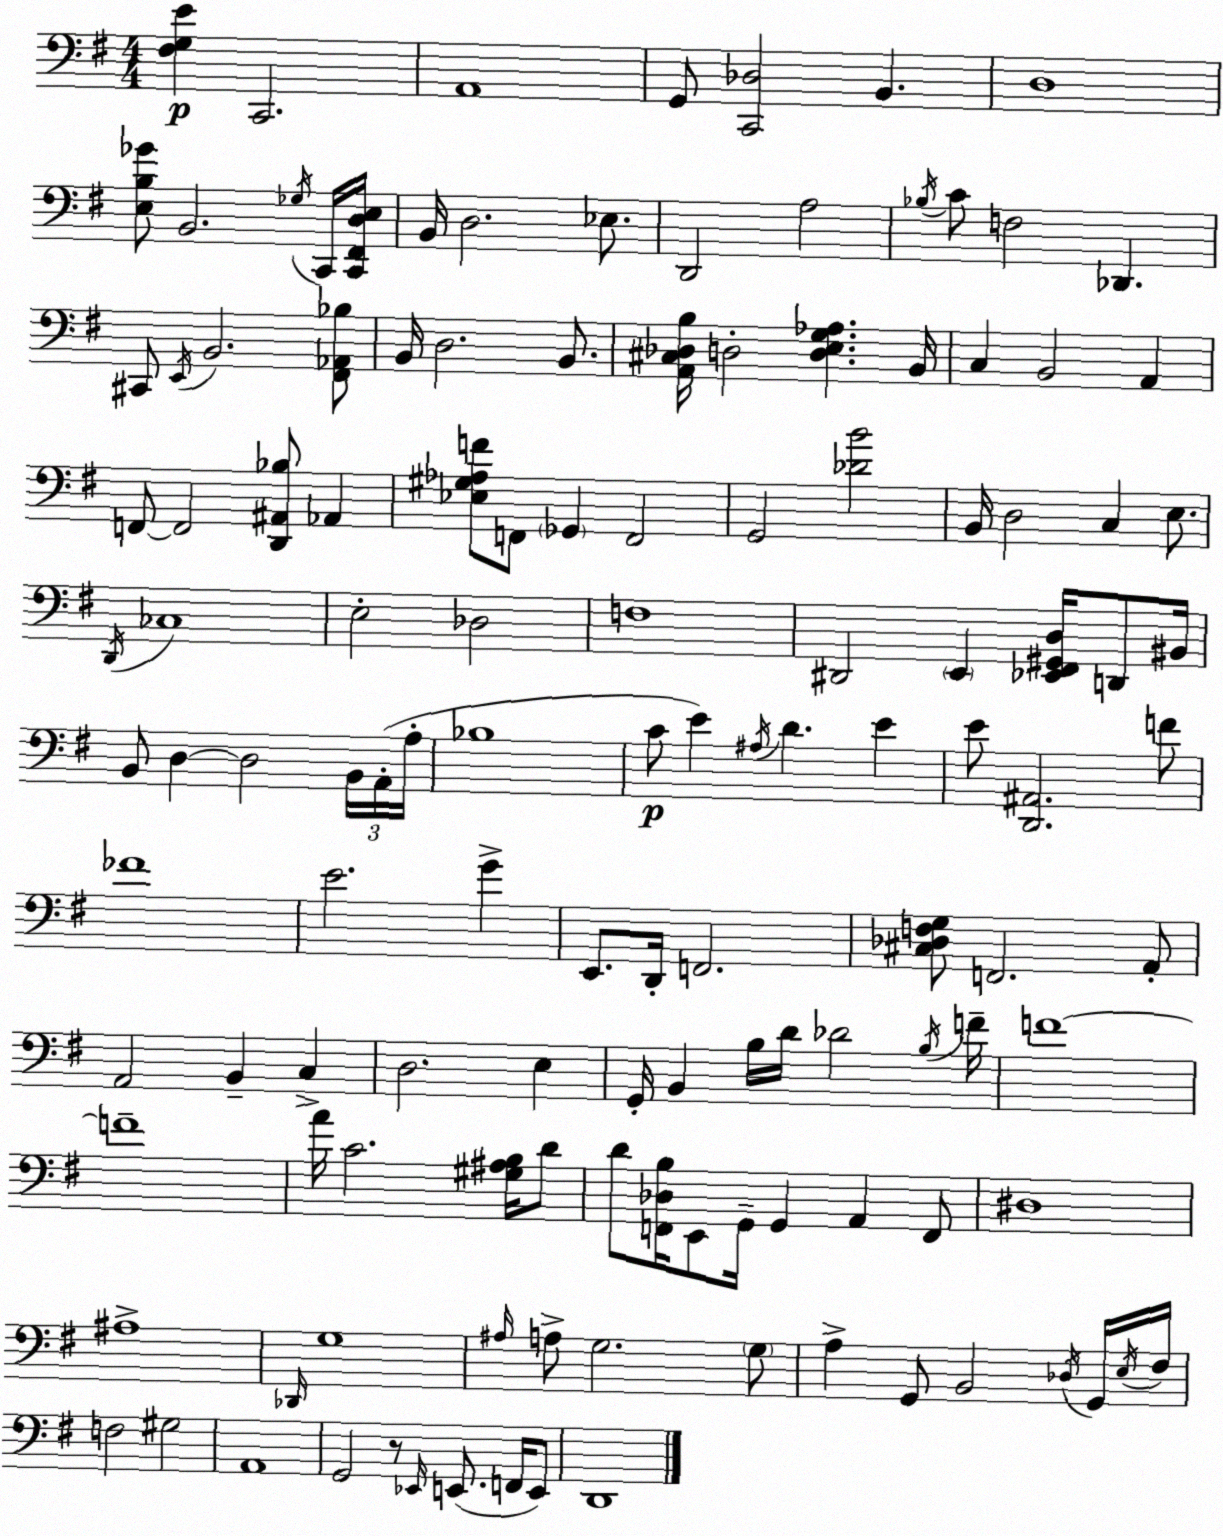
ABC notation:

X:1
T:
M:4/4
L:1/8
K:G clef=bass
!p![F,G,E]2 C,,6 | A,,8 | G,, [C,,_D,]4 B,,3 | D,8 |
[E,B,_G] B,,6 {/_G,/2} C,,/2 [C,,F,,D,E,]/2 | B,,/2 D,6 _E,3/2 | D,,4 A,4 | {/_B,/2} C =F,4 _D,,3 |
^C,, {/E,,/2} B,,6 [F,,_A,,_B,] | B,,/2 D,6 B,,3/2 | [A,,^C,_D,B,]/2 .=D,4 [=D,E,G,_A,]3 B,,/2 | C,2 B,,4 A,,2 |
=F,,- =F,,4 [D,,^A,,_B,] _A,,2 | [_E,^G,_A,=F] =F,, _G,,2 =F,,4 | G,,4 [_DB]4 | B,,/2 D,4 C,2 E,3/2 |
{/D,,/2} _C,8 | .E,4 _D,4 | =F,8 | ^D,,4 E,,2 [_E,,F,,^G,,=D,]/2 =D,, ^B,,/2 |
B,, D,2- D,4 (3B,,/2 (.A,,/2 .A,/2 | _B,8 | !p!C E2) {/^A,/2} D3 E2 | E [D,,^A,,]6 =F |
_F8 | E6 !accent!G2 | E,,3/2 .D,,/2 =F,,6 | [^C,_D,=F,G,] =F,,6 .A,, |
A,,4 !tenuto!B,,2 !accent!C,2 | D,6 E,2 | .G,,/2 B,,2 B,/2 D/2 _D4 {/B,/2} !tenuto!=F/2 | =F8- |
!tenuto!=F8 | A/2 C6 [^G,^A,B,]/2 D | D [=F,,_D,B,]/2 E,, !tenuto!G,,/2 G,,2 A,,2 =F,, | ^D,8 |
!accent!^A,8 | {_D,,/2} G,8 | {^A,/2} !accent!=A, G,6 G, | !accent!A,2 G,, B,,4 {/_D,/2} G,,/2 {/E,/2} F,/2 |
=F,4 ^G,4 | A,,8 | G,,4 z {_E,,/2} (=E,,3/2 =F,,/2 =E,,) | D,,8 |]